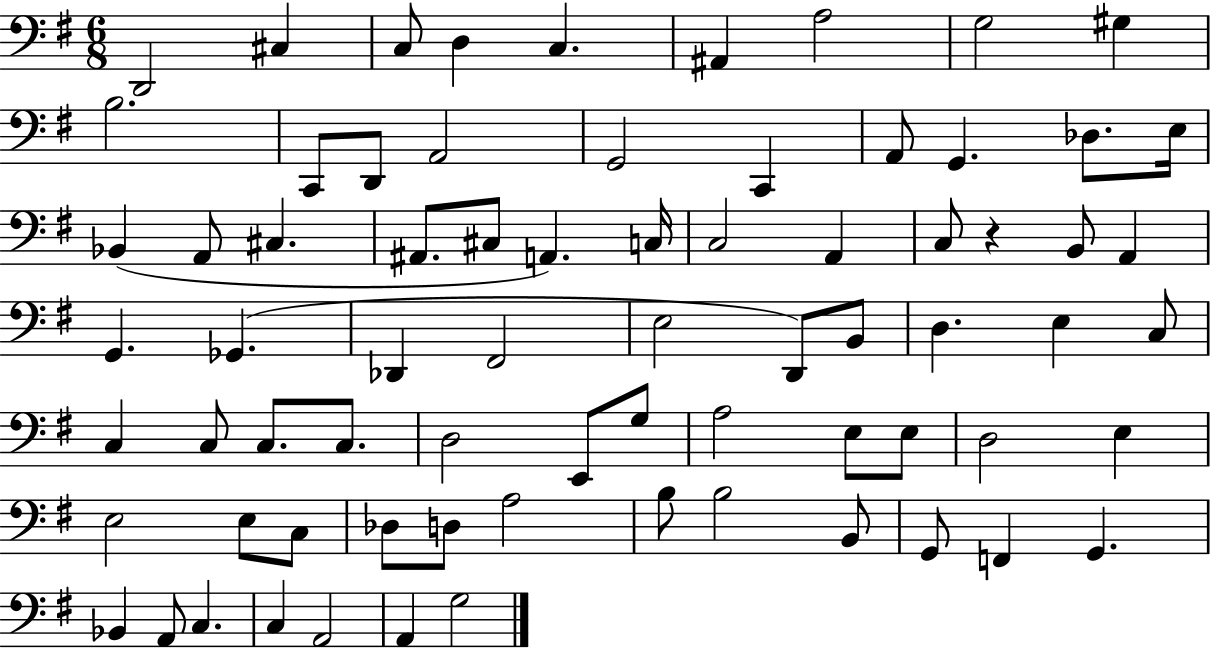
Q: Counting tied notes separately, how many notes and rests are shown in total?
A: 73